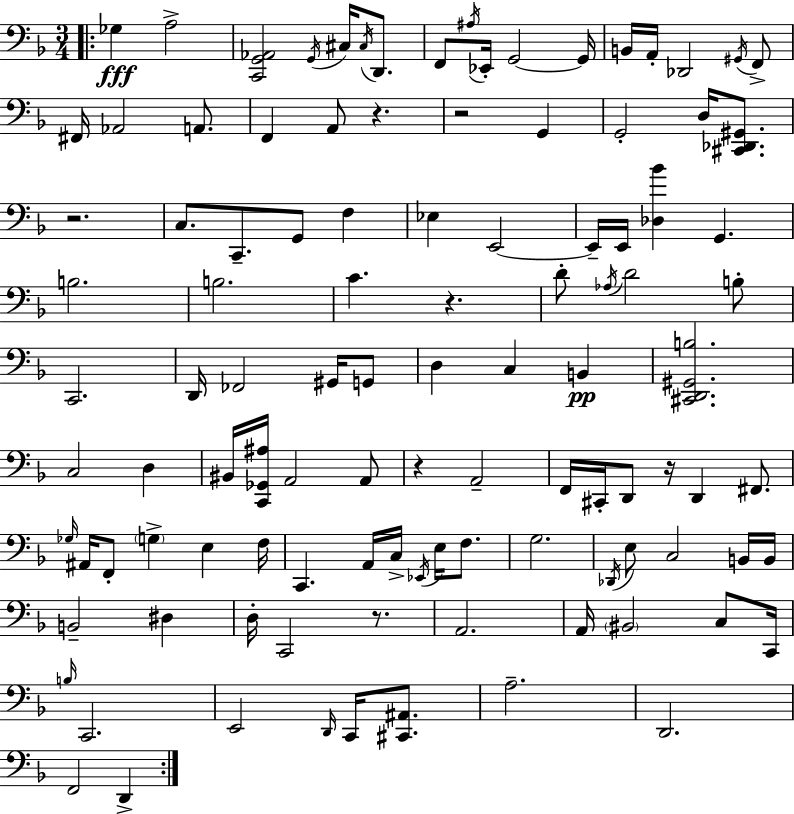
X:1
T:
M:3/4
L:1/8
K:F clef=bass
|: !fff!_G,2 !accent!A,4 | [C,,G,,_A,,]4 {/G,,/2} ^C,/2 {/^C,/2} D,,3/2 | F,, {/^A,/2} ._E,,/2 G,,4- G,,/2 | =B,,/2 .A,,/2 _D,,4 {/^G,,/2} !accent!F,, |
^F,,/2 _A,,4 =A,,3/2 | F,,2 A,, z3 | z4 G,,2 | .G,,4 D,/2 [^C,,_D,,^G,,]3/2 |
z6 | C,3/2 !tenuto!C,,3/2 G,, F,2 | _E,2 =E,,4- | !tenuto!E,,/2 E,,/2 [_D,B]2 G,,3 |
=B,6 | =B,6 | C3 z3 | .D {/_A,/2} D4 .=B, |
C,,6 | D,,/2 _F,,4 ^G,,/2 =G,, | D,2 C,2 !pp!=B,,2 | [^C,,D,,^G,,=B,]6 |
C,4 D,2 | ^B,,/2 [C,,_G,,^A,]/2 =A,,4 =A,, | z2 !tenuto!A,,4 | F,,/2 .^C,,/2 D,, z/2 D,,2 ^F,,3/2 |
{_G,/2} ^A,,/2 .F,, !accent!=G,2 E,2 F,/2 | C,,3 A,,/2 !accent!C,/2 {/_E,,/2} =E,/2 F,3/2 | G,6 | {/_D,,/2} E, C,4 =B,,/2 =B,,/2 |
!tenuto!=B,,4 ^D,2 | .D,/2 C,,4 z3/2 | A,,6 | A,,/2 ^B,,4 C, C,,/2 |
{=B,/2} C,,6 | E,,4 {D,,/2} C,,/2 [^C,,^A,,]3/2 | !tenuto!A,6 | D,,6 |
F,,4 !accent!D,,2 :|